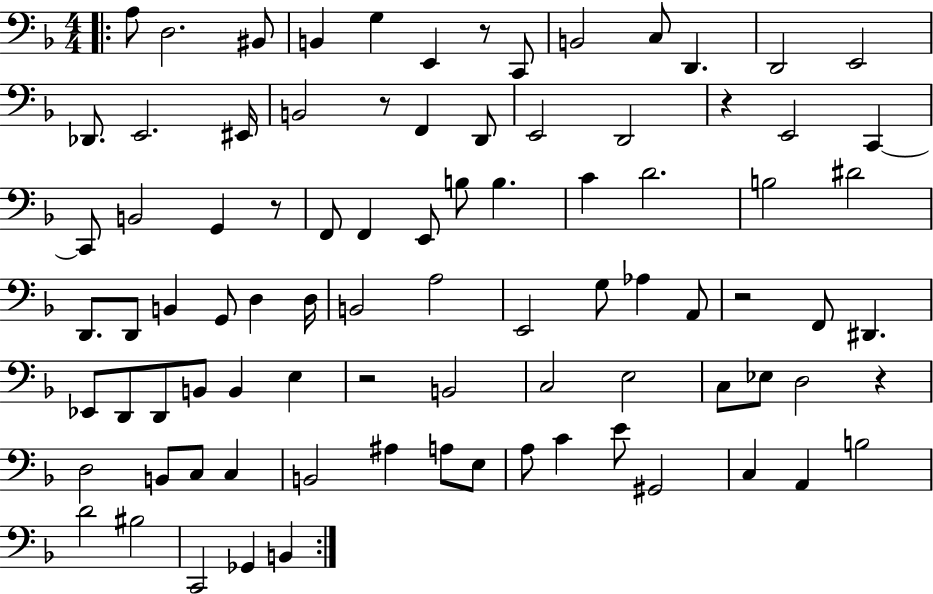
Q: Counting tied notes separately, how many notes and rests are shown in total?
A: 87